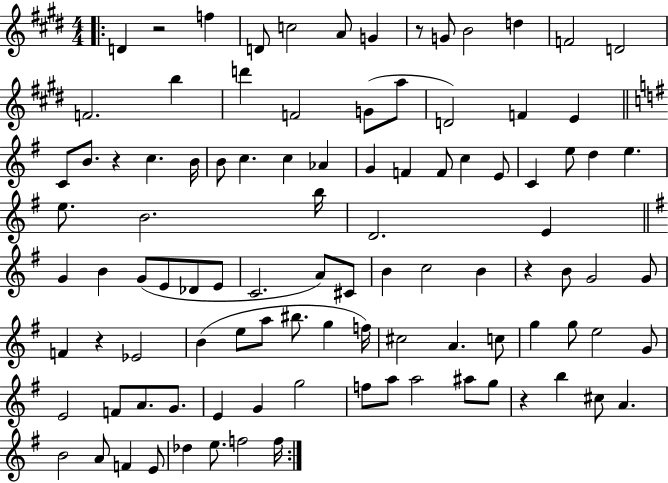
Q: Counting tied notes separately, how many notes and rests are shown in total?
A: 101